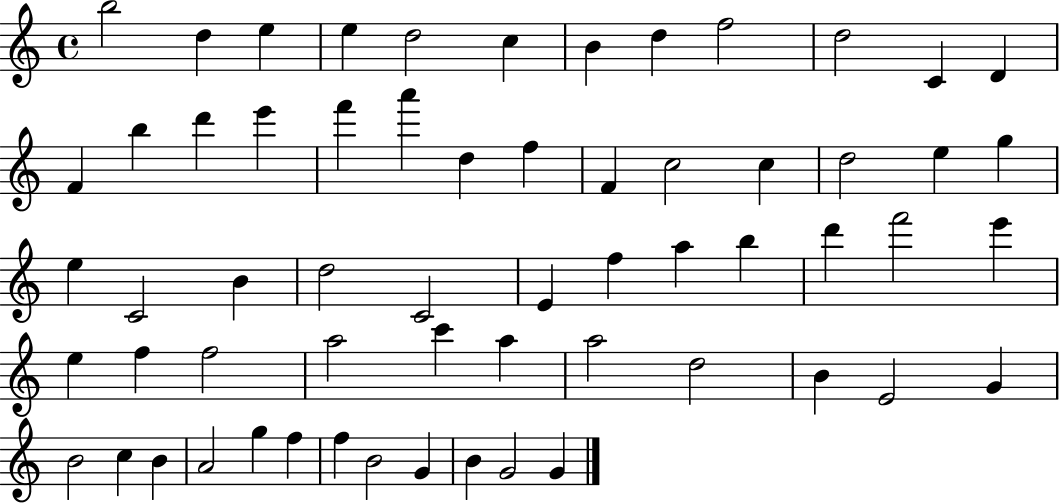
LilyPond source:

{
  \clef treble
  \time 4/4
  \defaultTimeSignature
  \key c \major
  b''2 d''4 e''4 | e''4 d''2 c''4 | b'4 d''4 f''2 | d''2 c'4 d'4 | \break f'4 b''4 d'''4 e'''4 | f'''4 a'''4 d''4 f''4 | f'4 c''2 c''4 | d''2 e''4 g''4 | \break e''4 c'2 b'4 | d''2 c'2 | e'4 f''4 a''4 b''4 | d'''4 f'''2 e'''4 | \break e''4 f''4 f''2 | a''2 c'''4 a''4 | a''2 d''2 | b'4 e'2 g'4 | \break b'2 c''4 b'4 | a'2 g''4 f''4 | f''4 b'2 g'4 | b'4 g'2 g'4 | \break \bar "|."
}